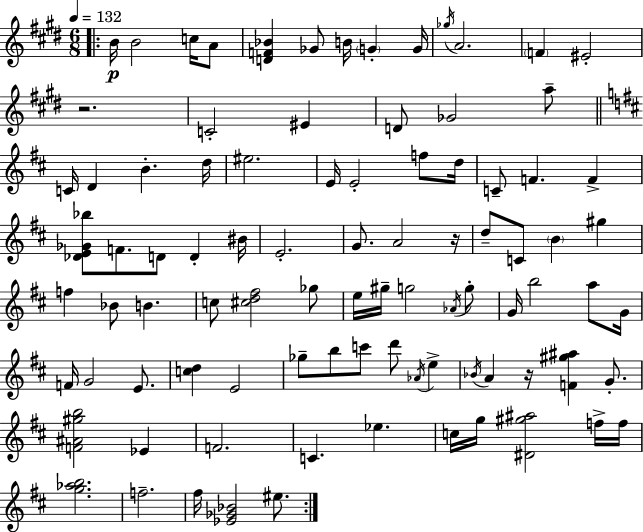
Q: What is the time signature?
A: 6/8